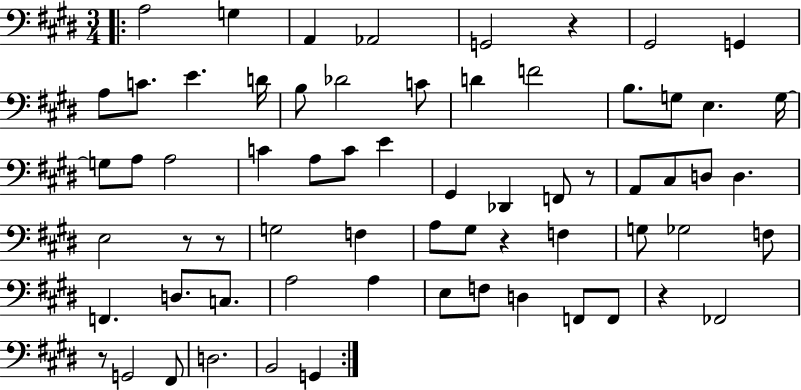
{
  \clef bass
  \numericTimeSignature
  \time 3/4
  \key e \major
  \repeat volta 2 { \bar ".|:" a2 g4 | a,4 aes,2 | g,2 r4 | gis,2 g,4 | \break a8 c'8. e'4. d'16 | b8 des'2 c'8 | d'4 f'2 | b8. g8 e4. g16~ | \break g8 a8 a2 | c'4 a8 c'8 e'4 | gis,4 des,4 f,8 r8 | a,8 cis8 d8 d4. | \break e2 r8 r8 | g2 f4 | a8 gis8 r4 f4 | g8 ges2 f8 | \break f,4. d8. c8. | a2 a4 | e8 f8 d4 f,8 f,8 | r4 fes,2 | \break r8 g,2 fis,8 | d2. | b,2 g,4 | }
}